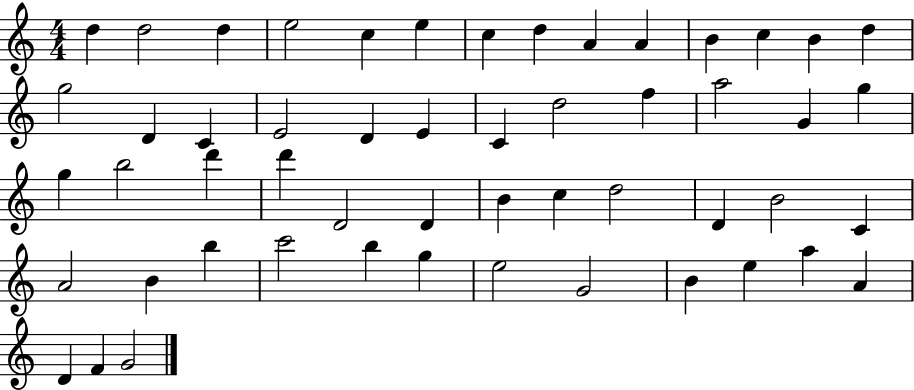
D5/q D5/h D5/q E5/h C5/q E5/q C5/q D5/q A4/q A4/q B4/q C5/q B4/q D5/q G5/h D4/q C4/q E4/h D4/q E4/q C4/q D5/h F5/q A5/h G4/q G5/q G5/q B5/h D6/q D6/q D4/h D4/q B4/q C5/q D5/h D4/q B4/h C4/q A4/h B4/q B5/q C6/h B5/q G5/q E5/h G4/h B4/q E5/q A5/q A4/q D4/q F4/q G4/h